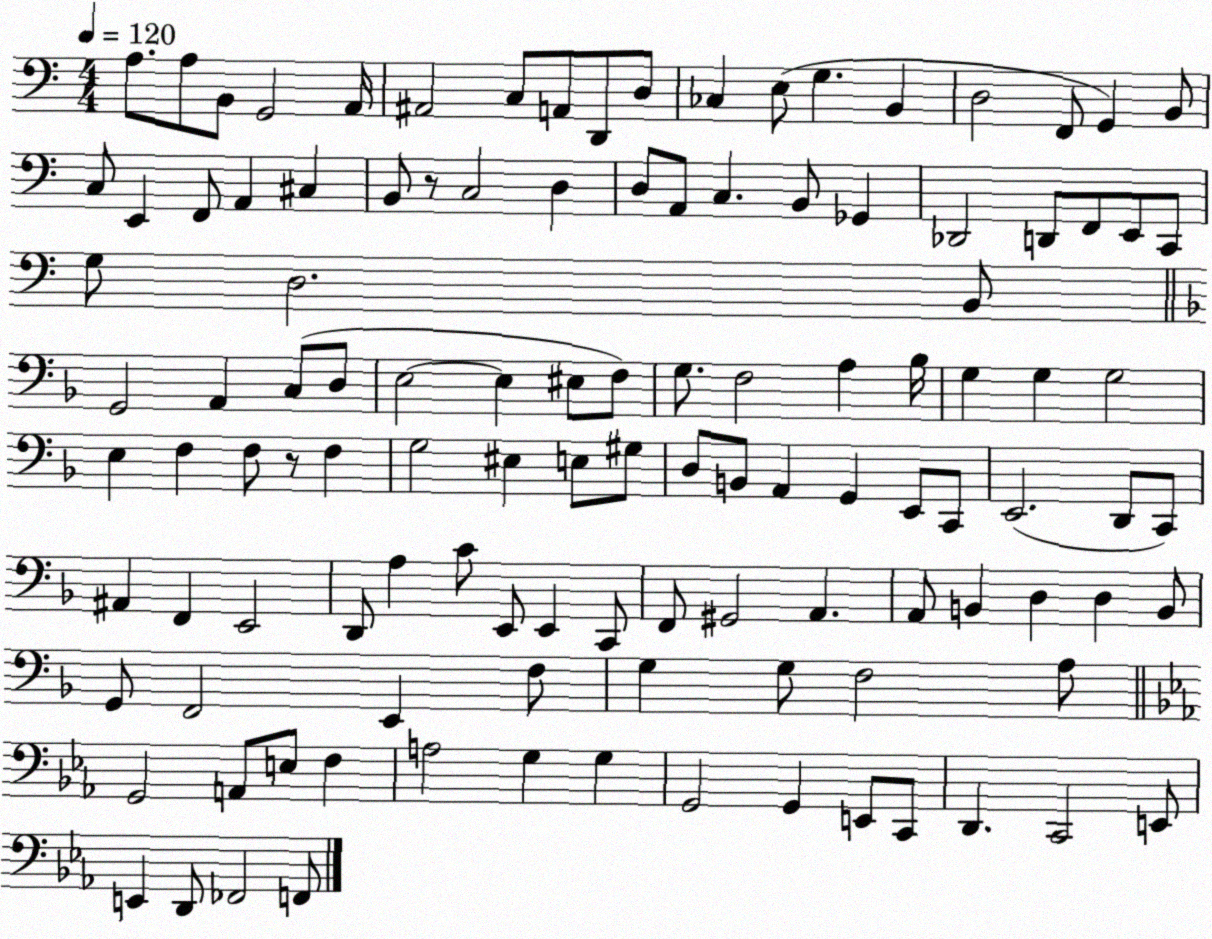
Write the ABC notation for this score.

X:1
T:
M:4/4
L:1/8
Q:1/4=120
K:C clef=bass
A,3/2 A, B,, G,,4 A,,/2 | ^A,,4 C, =A,, D,, D, | _C,2 (E, G,3 B,,2 | D,4 F,, G,,2) B,, |
C, E,,2 F,, A,,2 ^C,2 | B,, z C,4 D,2 | D, A,, C,3 B,, _G,,2 | _D,,4 =D,, F,, E,, C,, |
G, D,6 B,, ||
K:F clef=bass
G,,4 A,,2 (C, D, | E,4- E,2 ^E, F,) | G,3/2 F,4 A,2 B,/2 | G,2 G,2 G,4 |
E,2 F,2 F, z F,2 | G,4 ^E,2 =E, ^G, | D, =B,, A,,2 G,,2 E,, C,, | (E,,6 D,, C,,) |
^A,,2 F,,2 E,,4 | D,, A,2 C E,, E,,2 C,, | F,, ^G,,4 A,,3 | A,, =B,,2 D,2 D,2 =B,, |
G,, F,,4 E,,2 F, | G,2 G, F,4 A, ||
K:Eb clef=bass
G,,4 =A,, =E, F,2 | =A,4 G,2 G,2 | G,,4 G,,2 =E,, C,, | D,,3 C,,4 =E,, |
=E,,2 D,, _F,,4 =F,, |]